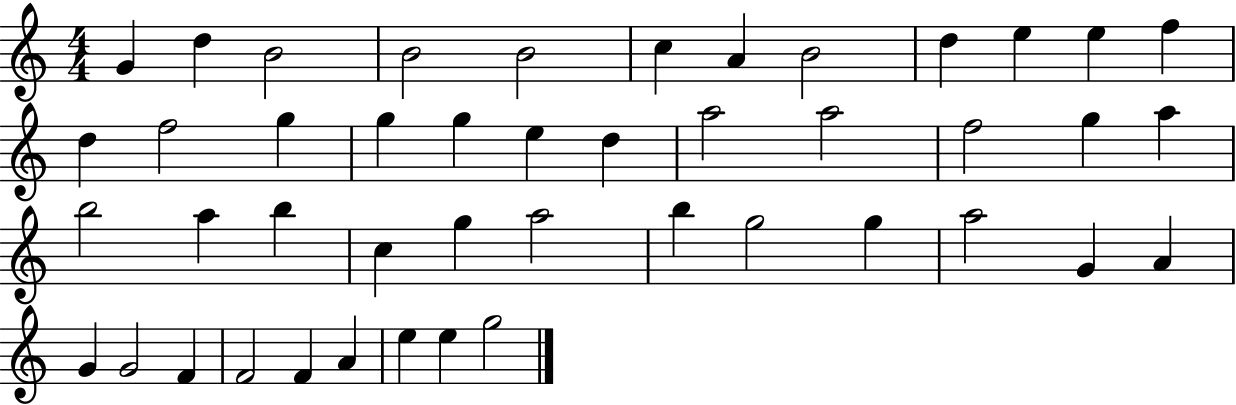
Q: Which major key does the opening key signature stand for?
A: C major